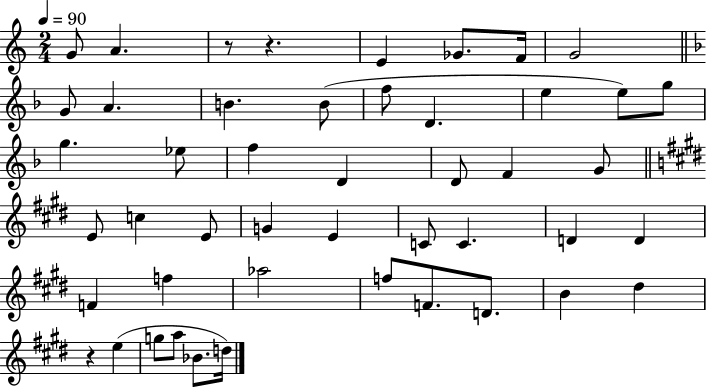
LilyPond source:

{
  \clef treble
  \numericTimeSignature
  \time 2/4
  \key c \major
  \tempo 4 = 90
  g'8 a'4. | r8 r4. | e'4 ges'8. f'16 | g'2 | \break \bar "||" \break \key f \major g'8 a'4. | b'4. b'8( | f''8 d'4. | e''4 e''8) g''8 | \break g''4. ees''8 | f''4 d'4 | d'8 f'4 g'8 | \bar "||" \break \key e \major e'8 c''4 e'8 | g'4 e'4 | c'8 c'4. | d'4 d'4 | \break f'4 f''4 | aes''2 | f''8 f'8. d'8. | b'4 dis''4 | \break r4 e''4( | g''8 a''8 bes'8. d''16) | \bar "|."
}